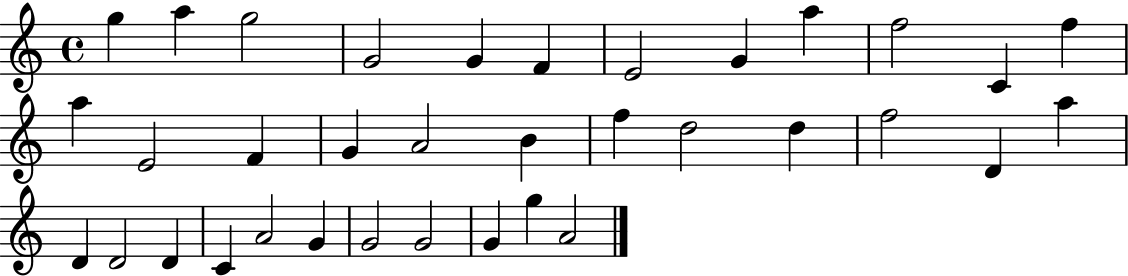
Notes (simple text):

G5/q A5/q G5/h G4/h G4/q F4/q E4/h G4/q A5/q F5/h C4/q F5/q A5/q E4/h F4/q G4/q A4/h B4/q F5/q D5/h D5/q F5/h D4/q A5/q D4/q D4/h D4/q C4/q A4/h G4/q G4/h G4/h G4/q G5/q A4/h